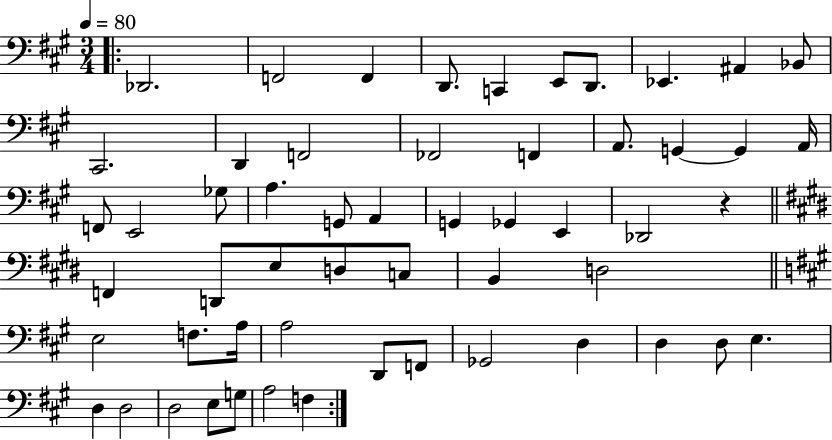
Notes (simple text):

Db2/h. F2/h F2/q D2/e. C2/q E2/e D2/e. Eb2/q. A#2/q Bb2/e C#2/h. D2/q F2/h Fb2/h F2/q A2/e. G2/q G2/q A2/s F2/e E2/h Gb3/e A3/q. G2/e A2/q G2/q Gb2/q E2/q Db2/h R/q F2/q D2/e E3/e D3/e C3/e B2/q D3/h E3/h F3/e. A3/s A3/h D2/e F2/e Gb2/h D3/q D3/q D3/e E3/q. D3/q D3/h D3/h E3/e G3/e A3/h F3/q